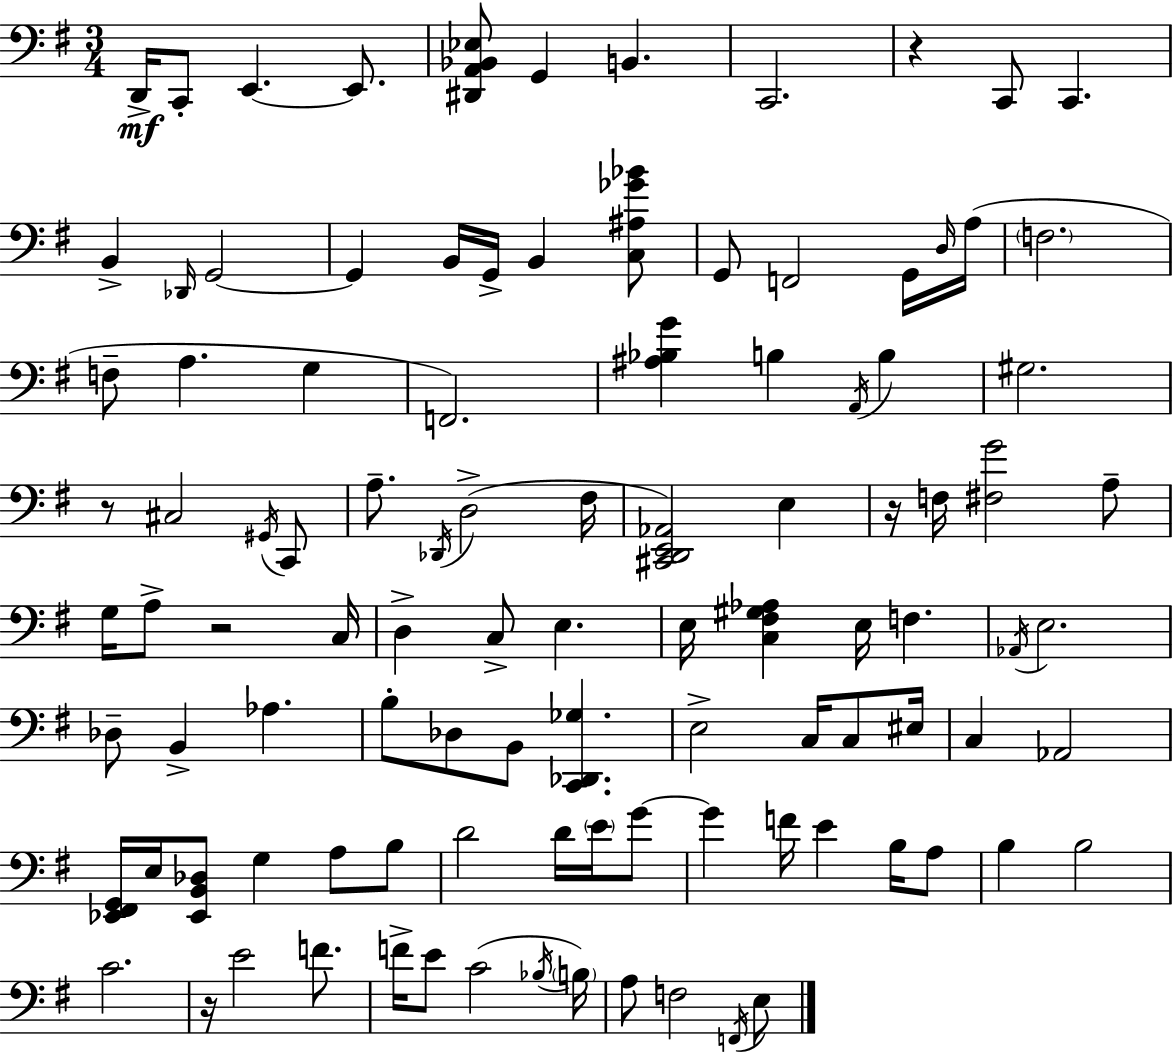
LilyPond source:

{
  \clef bass
  \numericTimeSignature
  \time 3/4
  \key g \major
  d,16->\mf c,8-. e,4.~ e,8. | <dis, a, bes, ees>8 g,4 b,4. | c,2. | r4 c,8 c,4. | \break b,4-> \grace { des,16 } g,2~ | g,4 b,16 g,16-> b,4 <c ais ges' bes'>8 | g,8 f,2 g,16 \grace { d16 } a16( | \parenthesize f2. | \break f8-- a4. g4 | f,2.) | <ais bes g'>4 b4 \acciaccatura { a,16 } b4 | gis2. | \break r8 cis2 \acciaccatura { gis,16 } c,8 | a8.-- \acciaccatura { des,16 }( d2-> fis16 | <cis, d, e, aes,>2) e4 | r16 f16 <fis g'>2 a8-- | \break g16 a8-> r2 c16 | d4-> c8-> e4. | e16 <c fis gis aes>4 e16 f4. | \acciaccatura { aes,16 } e2. | \break des8-- b,4-> aes4. | b8-. des8 b,8 <c, des, ges>4. | e2-> c16 c8 eis16 | c4 aes,2 | \break <ees, fis, g,>16 e16 <ees, b, des>8 g4 a8 b8 | d'2 d'16 \parenthesize e'16 g'8~ | g'4 f'16 e'4 b16 a8 | b4 b2 | \break c'2. | r16 e'2 f'8. | f'16-> e'8 c'2( \acciaccatura { bes16 } \parenthesize b16) | a8 f2 \acciaccatura { f,16 } e8 | \break \bar "|."
}